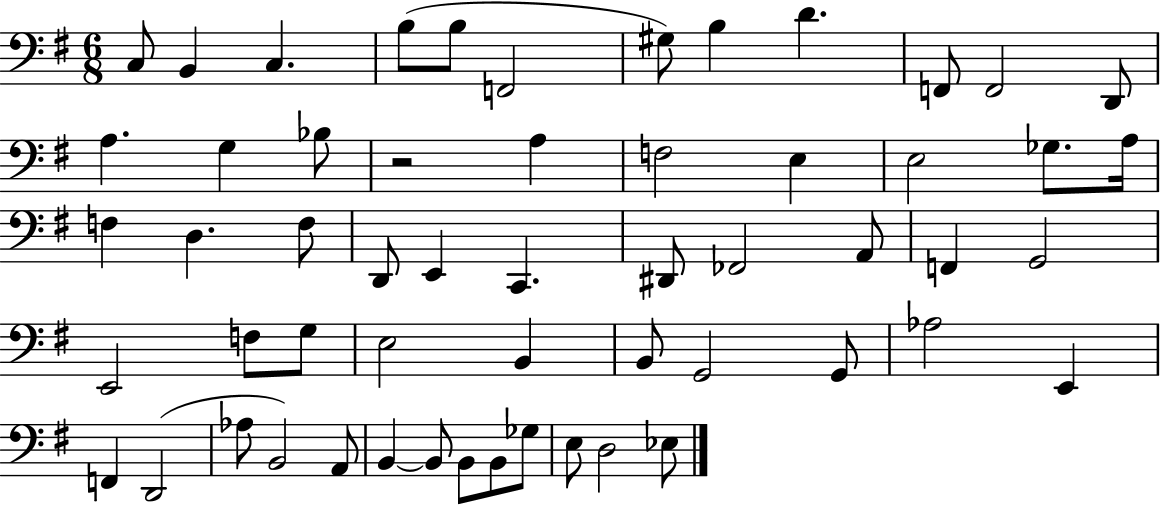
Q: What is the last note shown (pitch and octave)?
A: Eb3